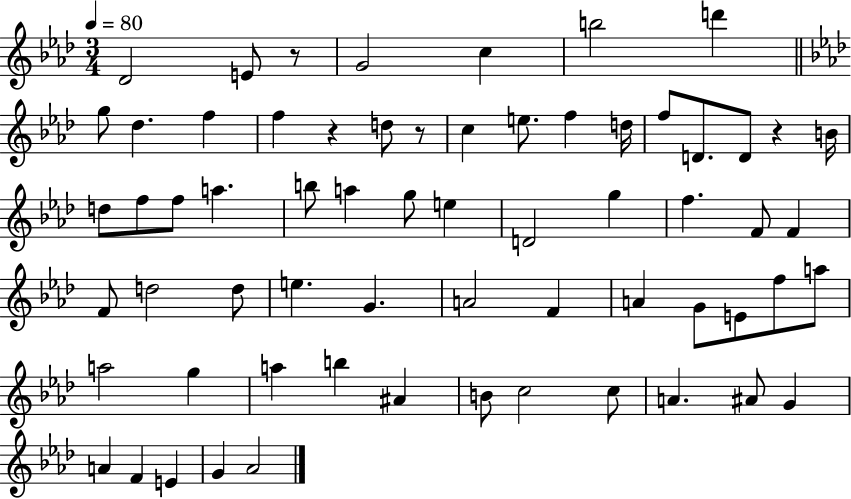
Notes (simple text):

Db4/h E4/e R/e G4/h C5/q B5/h D6/q G5/e Db5/q. F5/q F5/q R/q D5/e R/e C5/q E5/e. F5/q D5/s F5/e D4/e. D4/e R/q B4/s D5/e F5/e F5/e A5/q. B5/e A5/q G5/e E5/q D4/h G5/q F5/q. F4/e F4/q F4/e D5/h D5/e E5/q. G4/q. A4/h F4/q A4/q G4/e E4/e F5/e A5/e A5/h G5/q A5/q B5/q A#4/q B4/e C5/h C5/e A4/q. A#4/e G4/q A4/q F4/q E4/q G4/q Ab4/h